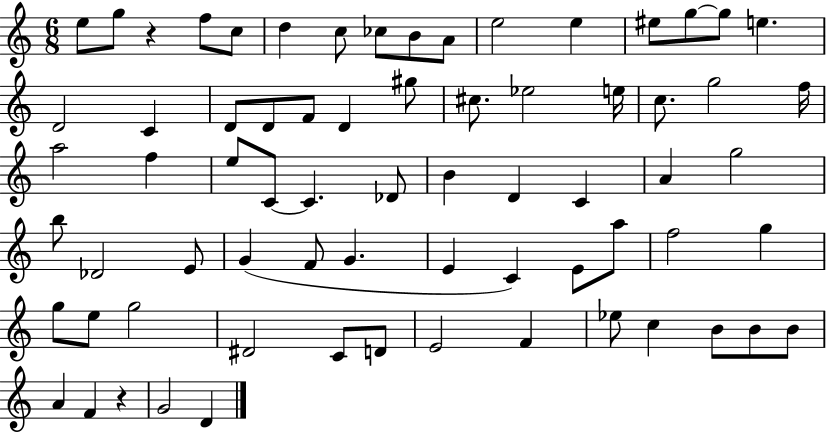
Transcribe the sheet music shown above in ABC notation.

X:1
T:
M:6/8
L:1/8
K:C
e g z2 f c | d2 c _c B A | e4 e2 | ^e g- g =e3 |
D4 C2 | D D F D2 ^g | ^c3/2 _e4 =e/2 | c3/2 g4 f/2 |
a4 f2 | e C- C3 _D | B2 D2 C2 | A2 g4 |
b _D4 E | (G2 F G3 | E2 C2) E a | f4 g2 |
g e g4 | ^D4 C =D | E4 F2 | _e c2 B B B |
A2 F2 z2 | G4 D2 |]